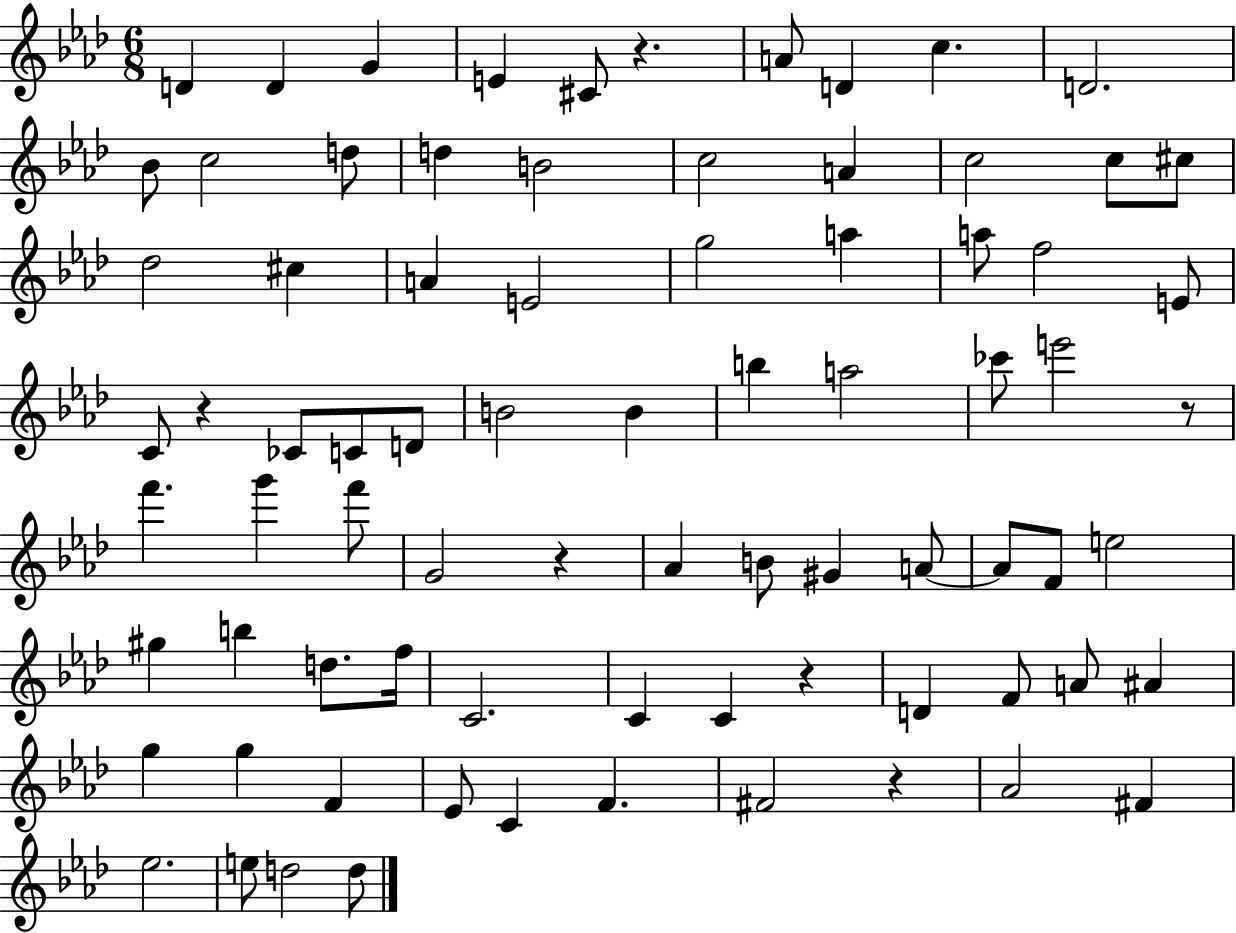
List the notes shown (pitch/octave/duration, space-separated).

D4/q D4/q G4/q E4/q C#4/e R/q. A4/e D4/q C5/q. D4/h. Bb4/e C5/h D5/e D5/q B4/h C5/h A4/q C5/h C5/e C#5/e Db5/h C#5/q A4/q E4/h G5/h A5/q A5/e F5/h E4/e C4/e R/q Cb4/e C4/e D4/e B4/h B4/q B5/q A5/h Cb6/e E6/h R/e F6/q. G6/q F6/e G4/h R/q Ab4/q B4/e G#4/q A4/e A4/e F4/e E5/h G#5/q B5/q D5/e. F5/s C4/h. C4/q C4/q R/q D4/q F4/e A4/e A#4/q G5/q G5/q F4/q Eb4/e C4/q F4/q. F#4/h R/q Ab4/h F#4/q Eb5/h. E5/e D5/h D5/e